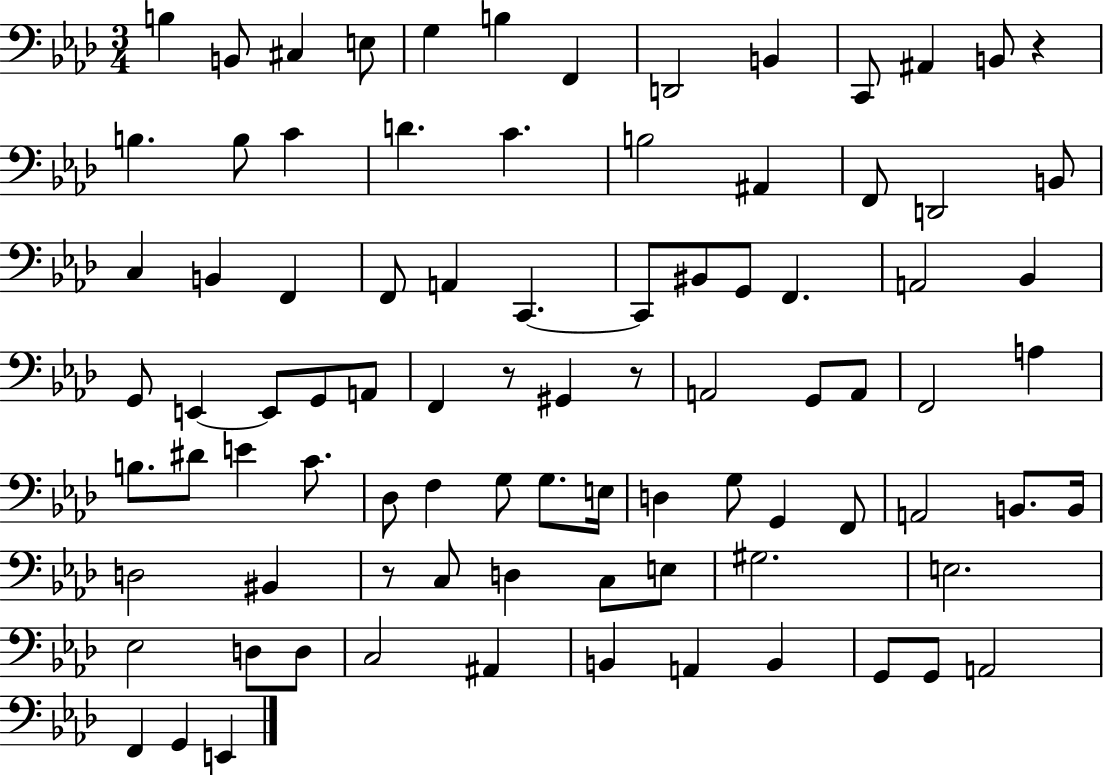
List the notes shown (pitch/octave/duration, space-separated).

B3/q B2/e C#3/q E3/e G3/q B3/q F2/q D2/h B2/q C2/e A#2/q B2/e R/q B3/q. B3/e C4/q D4/q. C4/q. B3/h A#2/q F2/e D2/h B2/e C3/q B2/q F2/q F2/e A2/q C2/q. C2/e B#2/e G2/e F2/q. A2/h Bb2/q G2/e E2/q E2/e G2/e A2/e F2/q R/e G#2/q R/e A2/h G2/e A2/e F2/h A3/q B3/e. D#4/e E4/q C4/e. Db3/e F3/q G3/e G3/e. E3/s D3/q G3/e G2/q F2/e A2/h B2/e. B2/s D3/h B#2/q R/e C3/e D3/q C3/e E3/e G#3/h. E3/h. Eb3/h D3/e D3/e C3/h A#2/q B2/q A2/q B2/q G2/e G2/e A2/h F2/q G2/q E2/q